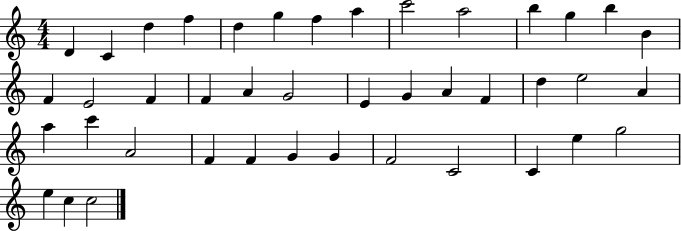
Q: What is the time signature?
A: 4/4